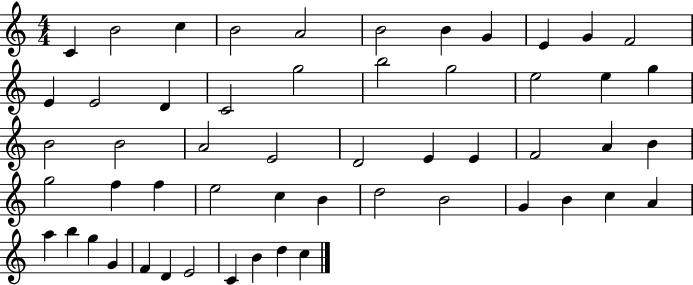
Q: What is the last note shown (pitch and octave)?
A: C5